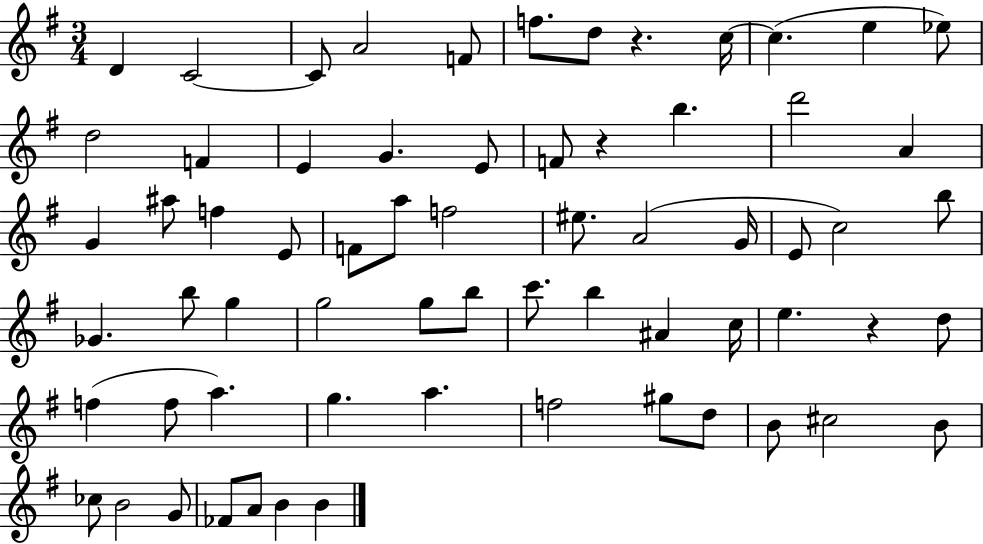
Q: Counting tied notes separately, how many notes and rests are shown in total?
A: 66